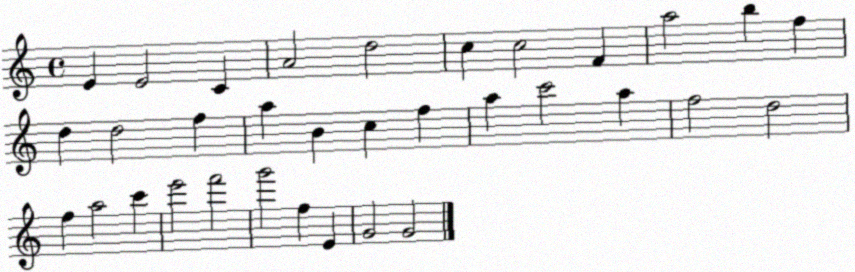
X:1
T:
M:C
L:1/8
K:C
E2 E4 C2 | A4 d4 | c2 c4 F2 | a4 b2 f2 |
d2 d4 f2 | a2 B2 c2 f2 | a2 c'4 a2 | f4 d4 |
f2 a4 c'2 | e'4 f'4 | g'4 f2 E2 | G4 G4 |]